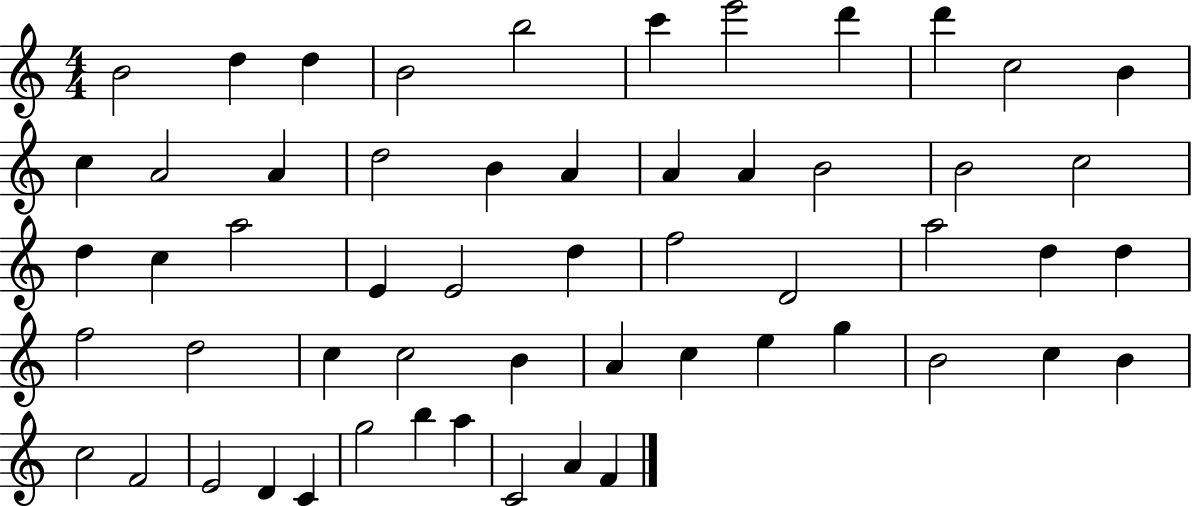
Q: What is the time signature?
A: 4/4